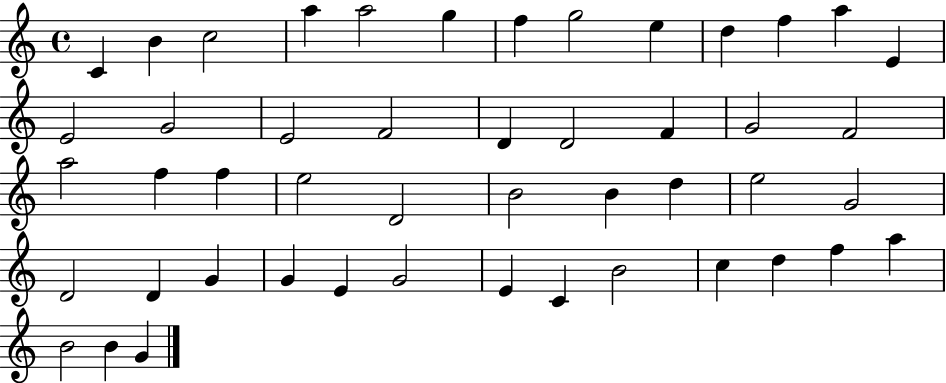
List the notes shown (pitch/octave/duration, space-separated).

C4/q B4/q C5/h A5/q A5/h G5/q F5/q G5/h E5/q D5/q F5/q A5/q E4/q E4/h G4/h E4/h F4/h D4/q D4/h F4/q G4/h F4/h A5/h F5/q F5/q E5/h D4/h B4/h B4/q D5/q E5/h G4/h D4/h D4/q G4/q G4/q E4/q G4/h E4/q C4/q B4/h C5/q D5/q F5/q A5/q B4/h B4/q G4/q